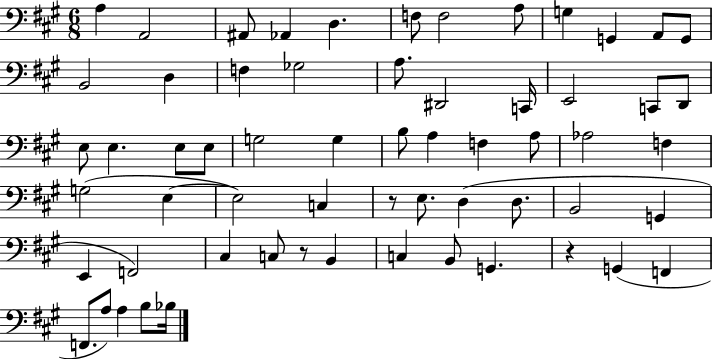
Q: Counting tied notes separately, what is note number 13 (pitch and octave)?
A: B2